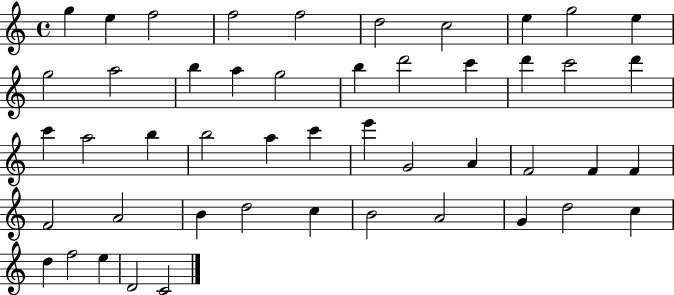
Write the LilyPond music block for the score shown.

{
  \clef treble
  \time 4/4
  \defaultTimeSignature
  \key c \major
  g''4 e''4 f''2 | f''2 f''2 | d''2 c''2 | e''4 g''2 e''4 | \break g''2 a''2 | b''4 a''4 g''2 | b''4 d'''2 c'''4 | d'''4 c'''2 d'''4 | \break c'''4 a''2 b''4 | b''2 a''4 c'''4 | e'''4 g'2 a'4 | f'2 f'4 f'4 | \break f'2 a'2 | b'4 d''2 c''4 | b'2 a'2 | g'4 d''2 c''4 | \break d''4 f''2 e''4 | d'2 c'2 | \bar "|."
}